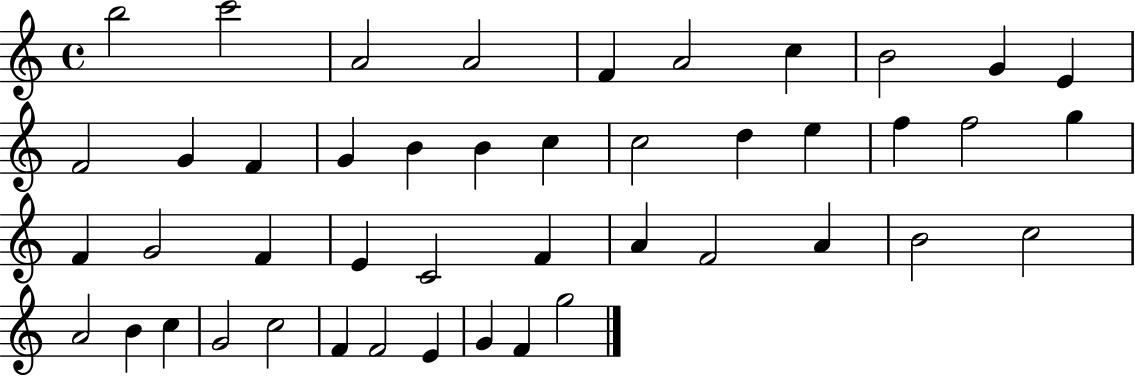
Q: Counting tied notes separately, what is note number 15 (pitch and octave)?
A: B4